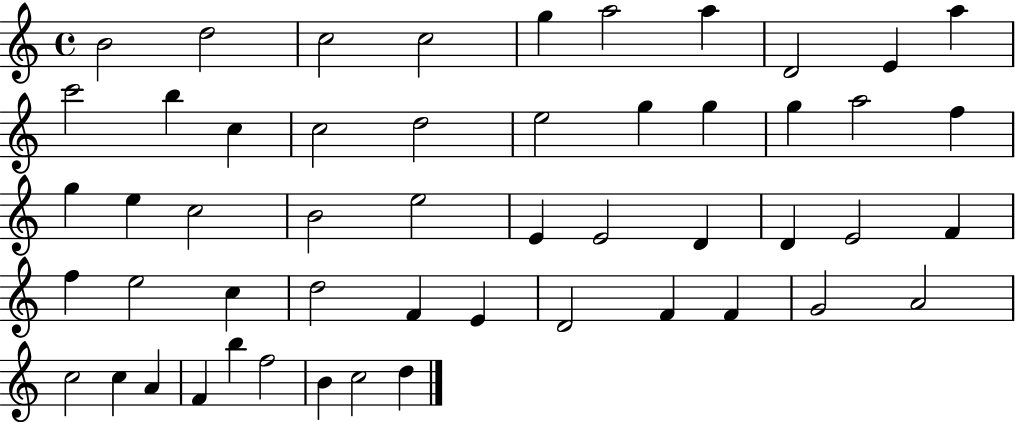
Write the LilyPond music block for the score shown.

{
  \clef treble
  \time 4/4
  \defaultTimeSignature
  \key c \major
  b'2 d''2 | c''2 c''2 | g''4 a''2 a''4 | d'2 e'4 a''4 | \break c'''2 b''4 c''4 | c''2 d''2 | e''2 g''4 g''4 | g''4 a''2 f''4 | \break g''4 e''4 c''2 | b'2 e''2 | e'4 e'2 d'4 | d'4 e'2 f'4 | \break f''4 e''2 c''4 | d''2 f'4 e'4 | d'2 f'4 f'4 | g'2 a'2 | \break c''2 c''4 a'4 | f'4 b''4 f''2 | b'4 c''2 d''4 | \bar "|."
}